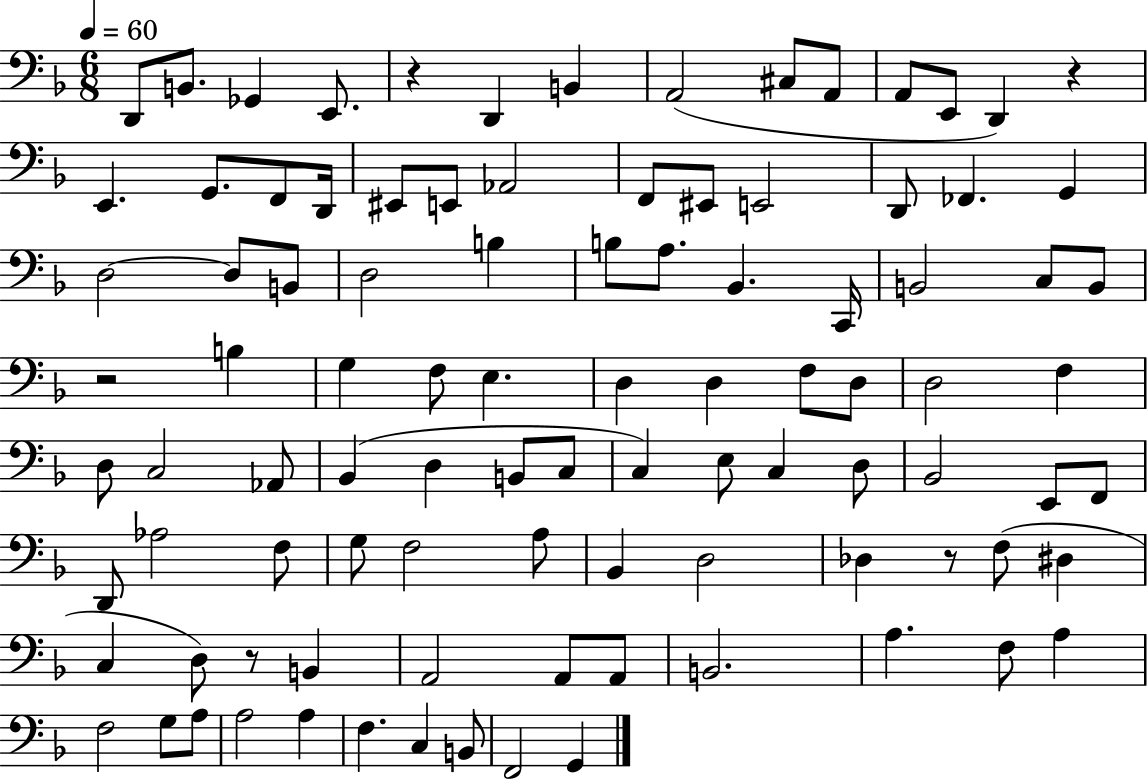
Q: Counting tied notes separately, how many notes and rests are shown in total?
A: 97